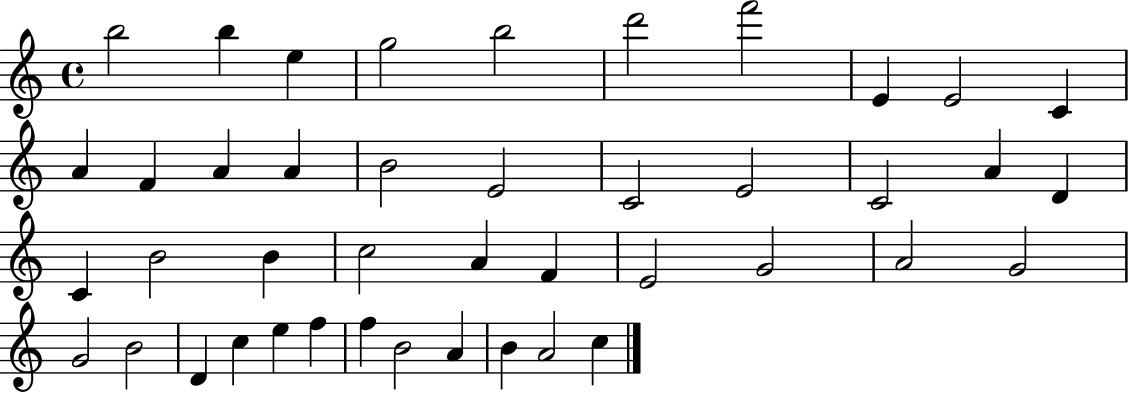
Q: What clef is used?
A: treble